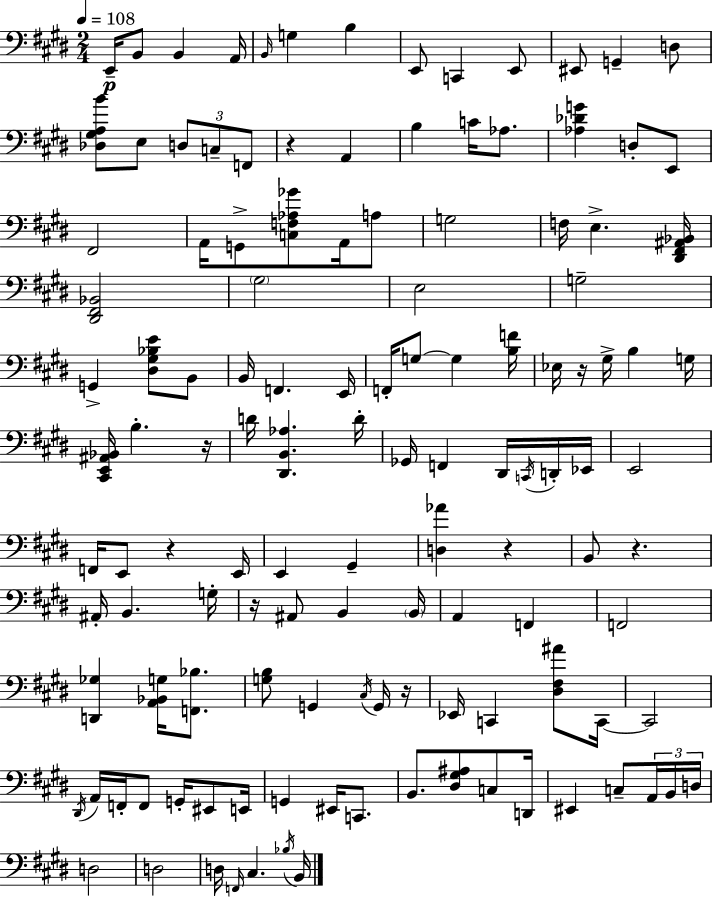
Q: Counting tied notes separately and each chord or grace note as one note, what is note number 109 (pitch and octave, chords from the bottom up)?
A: C3